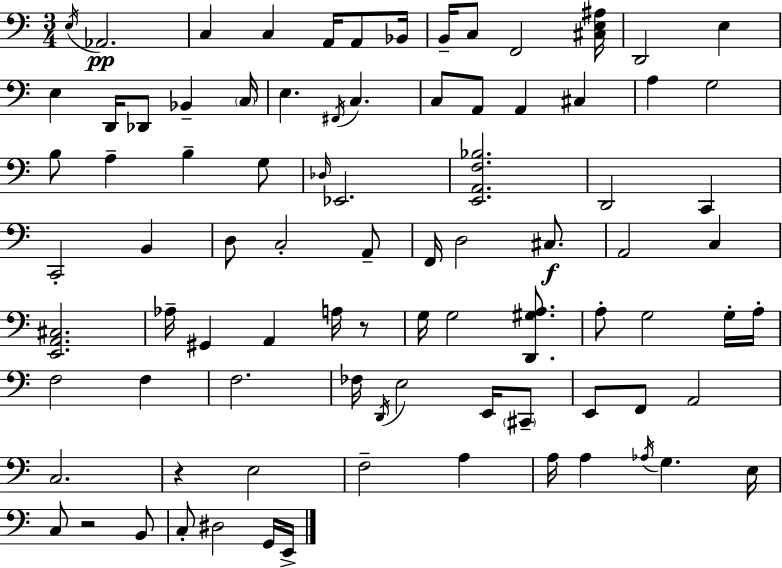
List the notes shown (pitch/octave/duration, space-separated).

{E3/s} Ab2/h. C3/q C3/q A2/s A2/e Bb2/s B2/s C3/e F2/h [C#3,E3,A#3]/s D2/h E3/q E3/q D2/s Db2/e Bb2/q C3/s E3/q. {F#2/s} C3/q. C3/e A2/e A2/q C#3/q A3/q G3/h B3/e A3/q B3/q G3/e {Db3/s} Eb2/h. [E2,A2,F3,Bb3]/h. D2/h C2/q C2/h B2/q D3/e C3/h A2/e F2/s D3/h C#3/e. A2/h C3/q [E2,A2,C#3]/h. Ab3/s G#2/q A2/q A3/s R/e G3/s G3/h [D2,G#3,A3]/e. A3/e G3/h G3/s A3/s F3/h F3/q F3/h. Fb3/s {D2/s} E3/h E2/s C#2/e E2/e F2/e A2/h C3/h. R/q E3/h F3/h A3/q A3/s A3/q {Ab3/s} G3/q. E3/s C3/e R/h B2/e C3/e D#3/h G2/s E2/s